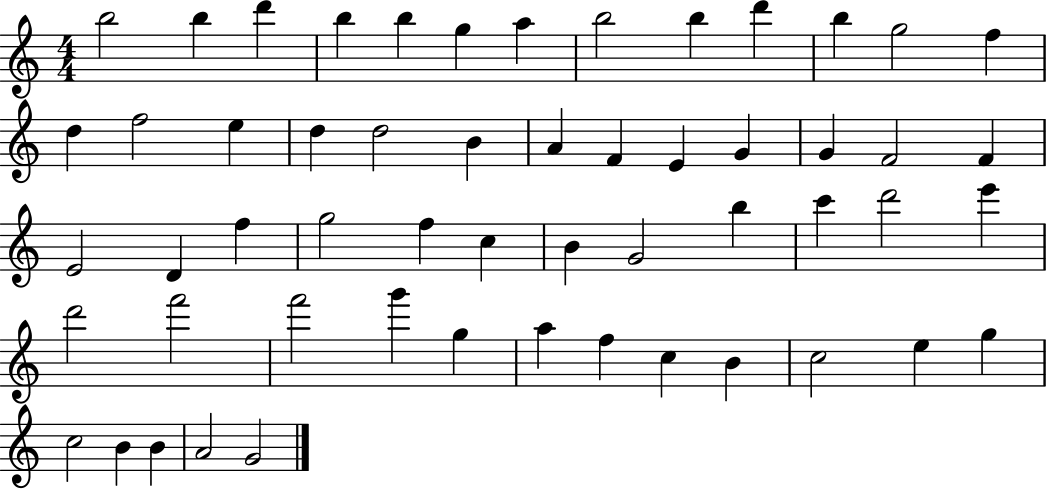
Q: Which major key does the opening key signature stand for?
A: C major